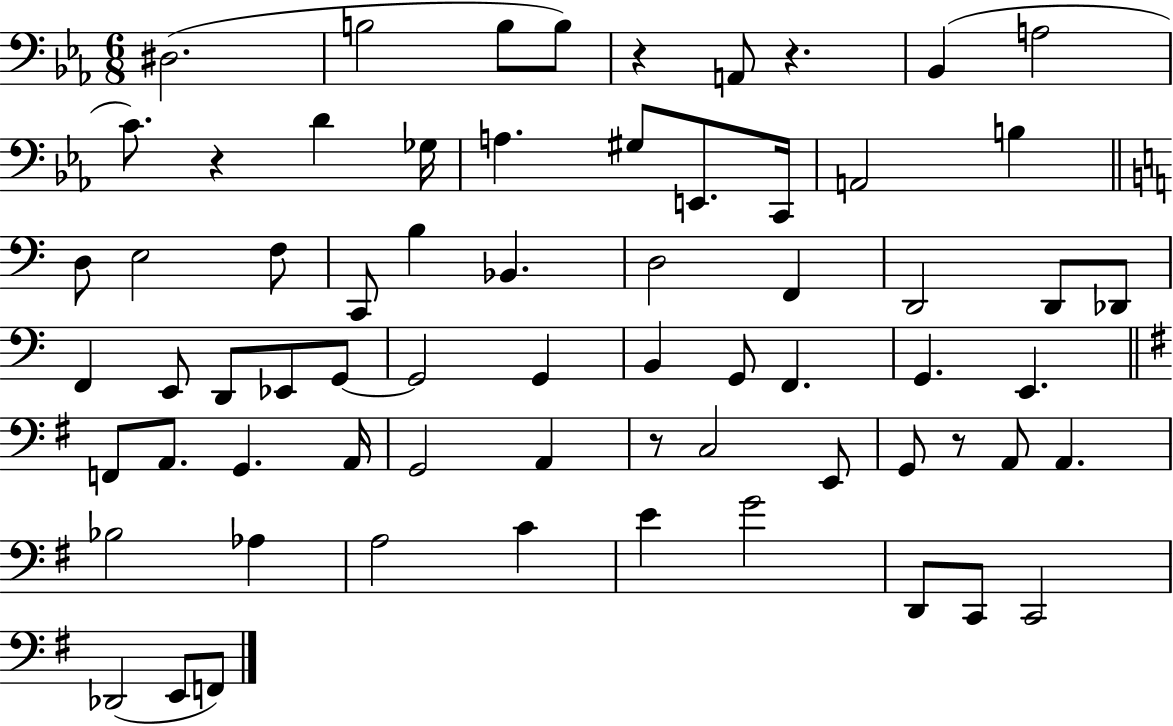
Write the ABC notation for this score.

X:1
T:
M:6/8
L:1/8
K:Eb clef=bass
(^D,6 | =B,4 =B, =B,) | z2 =A,, z3 | (B,,2 =A,4 |
C3/2) z2 D2 _G,/2 | =A,3 ^G, =E,,3/2 C,,/2 | =A,,4 =B,2 ||
K:C clef=bass
D, E,4 F, | C,, B,2 _B,,3 | D,4 F,,2 | D,,4 D,, _D,, |
F,,2 E,, D,, _E,, G,,- | G,,4 G,,2 | B,,2 G,, F,,3 | G,,3 E,,3 ||
K:G clef=bass
=F,, A,,3/2 G,,3 A,,/2 | G,,4 A,,2 | z C,4 E,, | G,, z A,, A,,3 |
_B,4 _A,2 | A,4 C2 | E2 G4 | D,, C,, C,,4 |
(_D,,4 E,, =F,,) |]